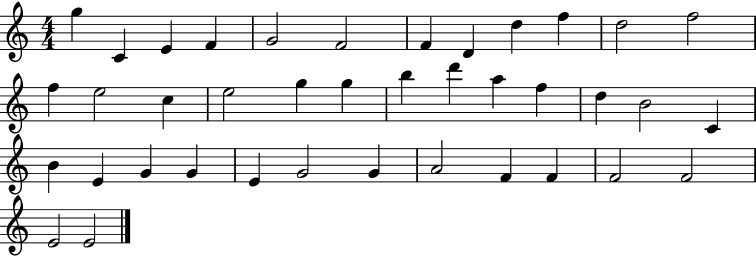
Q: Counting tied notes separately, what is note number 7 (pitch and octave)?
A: F4